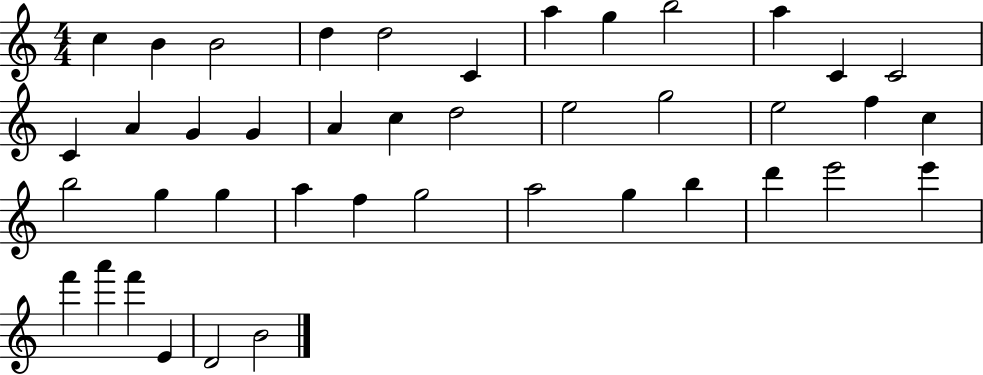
C5/q B4/q B4/h D5/q D5/h C4/q A5/q G5/q B5/h A5/q C4/q C4/h C4/q A4/q G4/q G4/q A4/q C5/q D5/h E5/h G5/h E5/h F5/q C5/q B5/h G5/q G5/q A5/q F5/q G5/h A5/h G5/q B5/q D6/q E6/h E6/q F6/q A6/q F6/q E4/q D4/h B4/h